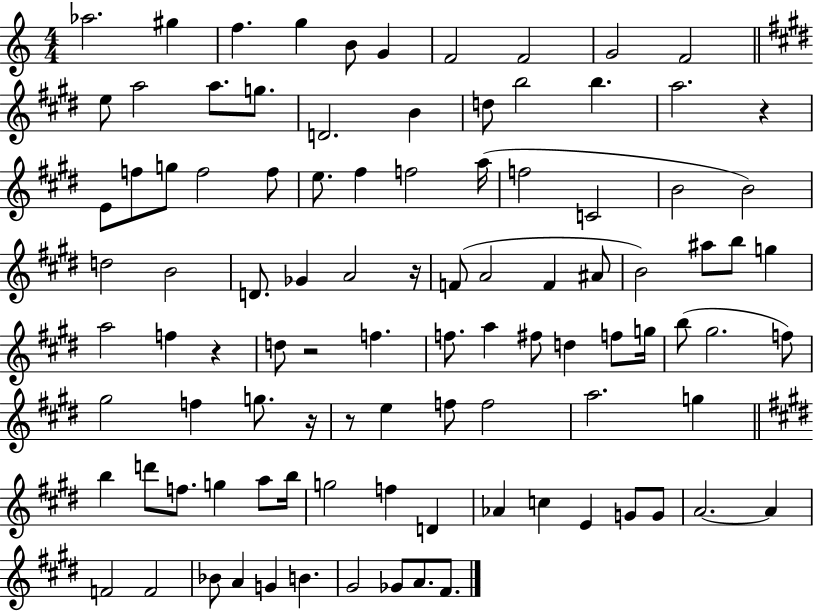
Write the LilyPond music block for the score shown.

{
  \clef treble
  \numericTimeSignature
  \time 4/4
  \key c \major
  aes''2. gis''4 | f''4. g''4 b'8 g'4 | f'2 f'2 | g'2 f'2 | \break \bar "||" \break \key e \major e''8 a''2 a''8. g''8. | d'2. b'4 | d''8 b''2 b''4. | a''2. r4 | \break e'8 f''8 g''8 f''2 f''8 | e''8. fis''4 f''2 a''16( | f''2 c'2 | b'2 b'2) | \break d''2 b'2 | d'8. ges'4 a'2 r16 | f'8( a'2 f'4 ais'8 | b'2) ais''8 b''8 g''4 | \break a''2 f''4 r4 | d''8 r2 f''4. | f''8. a''4 fis''8 d''4 f''8 g''16 | b''8( gis''2. f''8) | \break gis''2 f''4 g''8. r16 | r8 e''4 f''8 f''2 | a''2. g''4 | \bar "||" \break \key e \major b''4 d'''8 f''8. g''4 a''8 b''16 | g''2 f''4 d'4 | aes'4 c''4 e'4 g'8 g'8 | a'2.~ a'4 | \break f'2 f'2 | bes'8 a'4 g'4 b'4. | gis'2 ges'8 a'8. fis'8. | \bar "|."
}